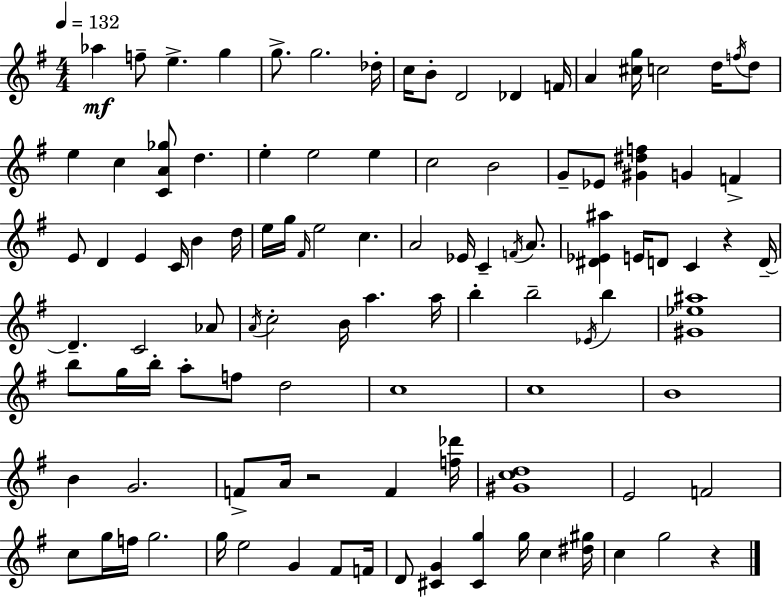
X:1
T:
M:4/4
L:1/8
Q:1/4=132
K:G
!mf!_a2 !tenuto!=f !accent!e3 g2 | !accent!g3/2 g6 ._d/2 | c/2 .B D4 _D2 =F/2 | A2 [^cg]/2 =c4 d/2 {/=f/2} d |
e2 c2 [CA_g] d3 | .e2 e4 e2 | c4 B4 | !tenuto!G _E [^G^d=f]2 =G2 !accent!=F2 |
E D2 E2 C/2 B2 d/2 | e/2 g/2 {F/2} e4 c3 | A4 _E/2 !tenuto!C2 {/=F/2} A3/2 | [^D_E^a]2 =E/2 =D C2 z2 !tenuto!=D/2- |
!tenuto!D3 C4 _A | {/A/2} .c4 B/2 a3 a/2 | .b2 !tenuto!b4 {/_E/2} b2 | [^G_e^a]8 |
b g/2 .b/2 .a =f d4 | c8 | c8 | B8 |
B2 G6 | !accent!=F A/2 z4 =F2 [=f_d']/2 | [^Gcd]8 | E4 =F4 |
c g/2 =f/2 g6 | g/2 e4 G2 F =F/2 | D [^CG]2 [^Cg]2 g/2 =c2 [^d^g]/2 | c2 g4 z2 |]